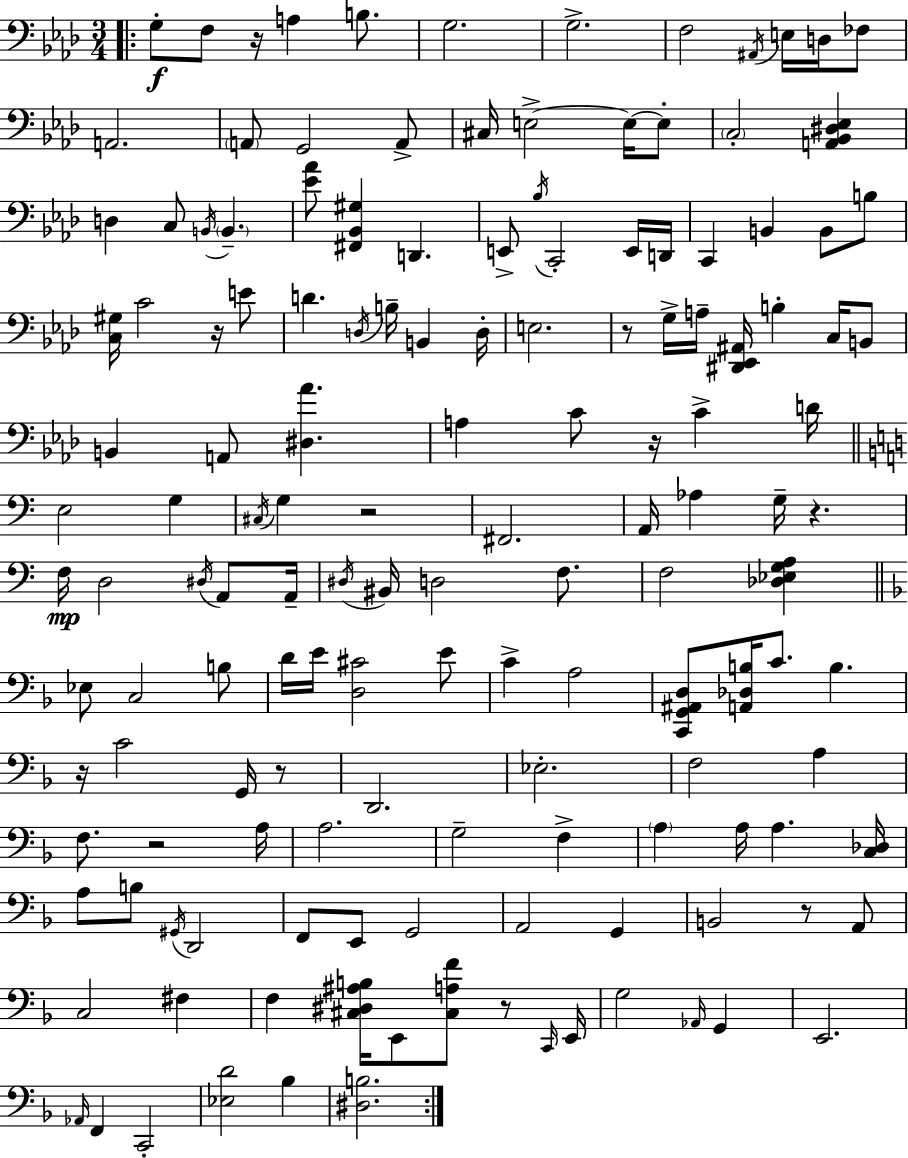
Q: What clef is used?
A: bass